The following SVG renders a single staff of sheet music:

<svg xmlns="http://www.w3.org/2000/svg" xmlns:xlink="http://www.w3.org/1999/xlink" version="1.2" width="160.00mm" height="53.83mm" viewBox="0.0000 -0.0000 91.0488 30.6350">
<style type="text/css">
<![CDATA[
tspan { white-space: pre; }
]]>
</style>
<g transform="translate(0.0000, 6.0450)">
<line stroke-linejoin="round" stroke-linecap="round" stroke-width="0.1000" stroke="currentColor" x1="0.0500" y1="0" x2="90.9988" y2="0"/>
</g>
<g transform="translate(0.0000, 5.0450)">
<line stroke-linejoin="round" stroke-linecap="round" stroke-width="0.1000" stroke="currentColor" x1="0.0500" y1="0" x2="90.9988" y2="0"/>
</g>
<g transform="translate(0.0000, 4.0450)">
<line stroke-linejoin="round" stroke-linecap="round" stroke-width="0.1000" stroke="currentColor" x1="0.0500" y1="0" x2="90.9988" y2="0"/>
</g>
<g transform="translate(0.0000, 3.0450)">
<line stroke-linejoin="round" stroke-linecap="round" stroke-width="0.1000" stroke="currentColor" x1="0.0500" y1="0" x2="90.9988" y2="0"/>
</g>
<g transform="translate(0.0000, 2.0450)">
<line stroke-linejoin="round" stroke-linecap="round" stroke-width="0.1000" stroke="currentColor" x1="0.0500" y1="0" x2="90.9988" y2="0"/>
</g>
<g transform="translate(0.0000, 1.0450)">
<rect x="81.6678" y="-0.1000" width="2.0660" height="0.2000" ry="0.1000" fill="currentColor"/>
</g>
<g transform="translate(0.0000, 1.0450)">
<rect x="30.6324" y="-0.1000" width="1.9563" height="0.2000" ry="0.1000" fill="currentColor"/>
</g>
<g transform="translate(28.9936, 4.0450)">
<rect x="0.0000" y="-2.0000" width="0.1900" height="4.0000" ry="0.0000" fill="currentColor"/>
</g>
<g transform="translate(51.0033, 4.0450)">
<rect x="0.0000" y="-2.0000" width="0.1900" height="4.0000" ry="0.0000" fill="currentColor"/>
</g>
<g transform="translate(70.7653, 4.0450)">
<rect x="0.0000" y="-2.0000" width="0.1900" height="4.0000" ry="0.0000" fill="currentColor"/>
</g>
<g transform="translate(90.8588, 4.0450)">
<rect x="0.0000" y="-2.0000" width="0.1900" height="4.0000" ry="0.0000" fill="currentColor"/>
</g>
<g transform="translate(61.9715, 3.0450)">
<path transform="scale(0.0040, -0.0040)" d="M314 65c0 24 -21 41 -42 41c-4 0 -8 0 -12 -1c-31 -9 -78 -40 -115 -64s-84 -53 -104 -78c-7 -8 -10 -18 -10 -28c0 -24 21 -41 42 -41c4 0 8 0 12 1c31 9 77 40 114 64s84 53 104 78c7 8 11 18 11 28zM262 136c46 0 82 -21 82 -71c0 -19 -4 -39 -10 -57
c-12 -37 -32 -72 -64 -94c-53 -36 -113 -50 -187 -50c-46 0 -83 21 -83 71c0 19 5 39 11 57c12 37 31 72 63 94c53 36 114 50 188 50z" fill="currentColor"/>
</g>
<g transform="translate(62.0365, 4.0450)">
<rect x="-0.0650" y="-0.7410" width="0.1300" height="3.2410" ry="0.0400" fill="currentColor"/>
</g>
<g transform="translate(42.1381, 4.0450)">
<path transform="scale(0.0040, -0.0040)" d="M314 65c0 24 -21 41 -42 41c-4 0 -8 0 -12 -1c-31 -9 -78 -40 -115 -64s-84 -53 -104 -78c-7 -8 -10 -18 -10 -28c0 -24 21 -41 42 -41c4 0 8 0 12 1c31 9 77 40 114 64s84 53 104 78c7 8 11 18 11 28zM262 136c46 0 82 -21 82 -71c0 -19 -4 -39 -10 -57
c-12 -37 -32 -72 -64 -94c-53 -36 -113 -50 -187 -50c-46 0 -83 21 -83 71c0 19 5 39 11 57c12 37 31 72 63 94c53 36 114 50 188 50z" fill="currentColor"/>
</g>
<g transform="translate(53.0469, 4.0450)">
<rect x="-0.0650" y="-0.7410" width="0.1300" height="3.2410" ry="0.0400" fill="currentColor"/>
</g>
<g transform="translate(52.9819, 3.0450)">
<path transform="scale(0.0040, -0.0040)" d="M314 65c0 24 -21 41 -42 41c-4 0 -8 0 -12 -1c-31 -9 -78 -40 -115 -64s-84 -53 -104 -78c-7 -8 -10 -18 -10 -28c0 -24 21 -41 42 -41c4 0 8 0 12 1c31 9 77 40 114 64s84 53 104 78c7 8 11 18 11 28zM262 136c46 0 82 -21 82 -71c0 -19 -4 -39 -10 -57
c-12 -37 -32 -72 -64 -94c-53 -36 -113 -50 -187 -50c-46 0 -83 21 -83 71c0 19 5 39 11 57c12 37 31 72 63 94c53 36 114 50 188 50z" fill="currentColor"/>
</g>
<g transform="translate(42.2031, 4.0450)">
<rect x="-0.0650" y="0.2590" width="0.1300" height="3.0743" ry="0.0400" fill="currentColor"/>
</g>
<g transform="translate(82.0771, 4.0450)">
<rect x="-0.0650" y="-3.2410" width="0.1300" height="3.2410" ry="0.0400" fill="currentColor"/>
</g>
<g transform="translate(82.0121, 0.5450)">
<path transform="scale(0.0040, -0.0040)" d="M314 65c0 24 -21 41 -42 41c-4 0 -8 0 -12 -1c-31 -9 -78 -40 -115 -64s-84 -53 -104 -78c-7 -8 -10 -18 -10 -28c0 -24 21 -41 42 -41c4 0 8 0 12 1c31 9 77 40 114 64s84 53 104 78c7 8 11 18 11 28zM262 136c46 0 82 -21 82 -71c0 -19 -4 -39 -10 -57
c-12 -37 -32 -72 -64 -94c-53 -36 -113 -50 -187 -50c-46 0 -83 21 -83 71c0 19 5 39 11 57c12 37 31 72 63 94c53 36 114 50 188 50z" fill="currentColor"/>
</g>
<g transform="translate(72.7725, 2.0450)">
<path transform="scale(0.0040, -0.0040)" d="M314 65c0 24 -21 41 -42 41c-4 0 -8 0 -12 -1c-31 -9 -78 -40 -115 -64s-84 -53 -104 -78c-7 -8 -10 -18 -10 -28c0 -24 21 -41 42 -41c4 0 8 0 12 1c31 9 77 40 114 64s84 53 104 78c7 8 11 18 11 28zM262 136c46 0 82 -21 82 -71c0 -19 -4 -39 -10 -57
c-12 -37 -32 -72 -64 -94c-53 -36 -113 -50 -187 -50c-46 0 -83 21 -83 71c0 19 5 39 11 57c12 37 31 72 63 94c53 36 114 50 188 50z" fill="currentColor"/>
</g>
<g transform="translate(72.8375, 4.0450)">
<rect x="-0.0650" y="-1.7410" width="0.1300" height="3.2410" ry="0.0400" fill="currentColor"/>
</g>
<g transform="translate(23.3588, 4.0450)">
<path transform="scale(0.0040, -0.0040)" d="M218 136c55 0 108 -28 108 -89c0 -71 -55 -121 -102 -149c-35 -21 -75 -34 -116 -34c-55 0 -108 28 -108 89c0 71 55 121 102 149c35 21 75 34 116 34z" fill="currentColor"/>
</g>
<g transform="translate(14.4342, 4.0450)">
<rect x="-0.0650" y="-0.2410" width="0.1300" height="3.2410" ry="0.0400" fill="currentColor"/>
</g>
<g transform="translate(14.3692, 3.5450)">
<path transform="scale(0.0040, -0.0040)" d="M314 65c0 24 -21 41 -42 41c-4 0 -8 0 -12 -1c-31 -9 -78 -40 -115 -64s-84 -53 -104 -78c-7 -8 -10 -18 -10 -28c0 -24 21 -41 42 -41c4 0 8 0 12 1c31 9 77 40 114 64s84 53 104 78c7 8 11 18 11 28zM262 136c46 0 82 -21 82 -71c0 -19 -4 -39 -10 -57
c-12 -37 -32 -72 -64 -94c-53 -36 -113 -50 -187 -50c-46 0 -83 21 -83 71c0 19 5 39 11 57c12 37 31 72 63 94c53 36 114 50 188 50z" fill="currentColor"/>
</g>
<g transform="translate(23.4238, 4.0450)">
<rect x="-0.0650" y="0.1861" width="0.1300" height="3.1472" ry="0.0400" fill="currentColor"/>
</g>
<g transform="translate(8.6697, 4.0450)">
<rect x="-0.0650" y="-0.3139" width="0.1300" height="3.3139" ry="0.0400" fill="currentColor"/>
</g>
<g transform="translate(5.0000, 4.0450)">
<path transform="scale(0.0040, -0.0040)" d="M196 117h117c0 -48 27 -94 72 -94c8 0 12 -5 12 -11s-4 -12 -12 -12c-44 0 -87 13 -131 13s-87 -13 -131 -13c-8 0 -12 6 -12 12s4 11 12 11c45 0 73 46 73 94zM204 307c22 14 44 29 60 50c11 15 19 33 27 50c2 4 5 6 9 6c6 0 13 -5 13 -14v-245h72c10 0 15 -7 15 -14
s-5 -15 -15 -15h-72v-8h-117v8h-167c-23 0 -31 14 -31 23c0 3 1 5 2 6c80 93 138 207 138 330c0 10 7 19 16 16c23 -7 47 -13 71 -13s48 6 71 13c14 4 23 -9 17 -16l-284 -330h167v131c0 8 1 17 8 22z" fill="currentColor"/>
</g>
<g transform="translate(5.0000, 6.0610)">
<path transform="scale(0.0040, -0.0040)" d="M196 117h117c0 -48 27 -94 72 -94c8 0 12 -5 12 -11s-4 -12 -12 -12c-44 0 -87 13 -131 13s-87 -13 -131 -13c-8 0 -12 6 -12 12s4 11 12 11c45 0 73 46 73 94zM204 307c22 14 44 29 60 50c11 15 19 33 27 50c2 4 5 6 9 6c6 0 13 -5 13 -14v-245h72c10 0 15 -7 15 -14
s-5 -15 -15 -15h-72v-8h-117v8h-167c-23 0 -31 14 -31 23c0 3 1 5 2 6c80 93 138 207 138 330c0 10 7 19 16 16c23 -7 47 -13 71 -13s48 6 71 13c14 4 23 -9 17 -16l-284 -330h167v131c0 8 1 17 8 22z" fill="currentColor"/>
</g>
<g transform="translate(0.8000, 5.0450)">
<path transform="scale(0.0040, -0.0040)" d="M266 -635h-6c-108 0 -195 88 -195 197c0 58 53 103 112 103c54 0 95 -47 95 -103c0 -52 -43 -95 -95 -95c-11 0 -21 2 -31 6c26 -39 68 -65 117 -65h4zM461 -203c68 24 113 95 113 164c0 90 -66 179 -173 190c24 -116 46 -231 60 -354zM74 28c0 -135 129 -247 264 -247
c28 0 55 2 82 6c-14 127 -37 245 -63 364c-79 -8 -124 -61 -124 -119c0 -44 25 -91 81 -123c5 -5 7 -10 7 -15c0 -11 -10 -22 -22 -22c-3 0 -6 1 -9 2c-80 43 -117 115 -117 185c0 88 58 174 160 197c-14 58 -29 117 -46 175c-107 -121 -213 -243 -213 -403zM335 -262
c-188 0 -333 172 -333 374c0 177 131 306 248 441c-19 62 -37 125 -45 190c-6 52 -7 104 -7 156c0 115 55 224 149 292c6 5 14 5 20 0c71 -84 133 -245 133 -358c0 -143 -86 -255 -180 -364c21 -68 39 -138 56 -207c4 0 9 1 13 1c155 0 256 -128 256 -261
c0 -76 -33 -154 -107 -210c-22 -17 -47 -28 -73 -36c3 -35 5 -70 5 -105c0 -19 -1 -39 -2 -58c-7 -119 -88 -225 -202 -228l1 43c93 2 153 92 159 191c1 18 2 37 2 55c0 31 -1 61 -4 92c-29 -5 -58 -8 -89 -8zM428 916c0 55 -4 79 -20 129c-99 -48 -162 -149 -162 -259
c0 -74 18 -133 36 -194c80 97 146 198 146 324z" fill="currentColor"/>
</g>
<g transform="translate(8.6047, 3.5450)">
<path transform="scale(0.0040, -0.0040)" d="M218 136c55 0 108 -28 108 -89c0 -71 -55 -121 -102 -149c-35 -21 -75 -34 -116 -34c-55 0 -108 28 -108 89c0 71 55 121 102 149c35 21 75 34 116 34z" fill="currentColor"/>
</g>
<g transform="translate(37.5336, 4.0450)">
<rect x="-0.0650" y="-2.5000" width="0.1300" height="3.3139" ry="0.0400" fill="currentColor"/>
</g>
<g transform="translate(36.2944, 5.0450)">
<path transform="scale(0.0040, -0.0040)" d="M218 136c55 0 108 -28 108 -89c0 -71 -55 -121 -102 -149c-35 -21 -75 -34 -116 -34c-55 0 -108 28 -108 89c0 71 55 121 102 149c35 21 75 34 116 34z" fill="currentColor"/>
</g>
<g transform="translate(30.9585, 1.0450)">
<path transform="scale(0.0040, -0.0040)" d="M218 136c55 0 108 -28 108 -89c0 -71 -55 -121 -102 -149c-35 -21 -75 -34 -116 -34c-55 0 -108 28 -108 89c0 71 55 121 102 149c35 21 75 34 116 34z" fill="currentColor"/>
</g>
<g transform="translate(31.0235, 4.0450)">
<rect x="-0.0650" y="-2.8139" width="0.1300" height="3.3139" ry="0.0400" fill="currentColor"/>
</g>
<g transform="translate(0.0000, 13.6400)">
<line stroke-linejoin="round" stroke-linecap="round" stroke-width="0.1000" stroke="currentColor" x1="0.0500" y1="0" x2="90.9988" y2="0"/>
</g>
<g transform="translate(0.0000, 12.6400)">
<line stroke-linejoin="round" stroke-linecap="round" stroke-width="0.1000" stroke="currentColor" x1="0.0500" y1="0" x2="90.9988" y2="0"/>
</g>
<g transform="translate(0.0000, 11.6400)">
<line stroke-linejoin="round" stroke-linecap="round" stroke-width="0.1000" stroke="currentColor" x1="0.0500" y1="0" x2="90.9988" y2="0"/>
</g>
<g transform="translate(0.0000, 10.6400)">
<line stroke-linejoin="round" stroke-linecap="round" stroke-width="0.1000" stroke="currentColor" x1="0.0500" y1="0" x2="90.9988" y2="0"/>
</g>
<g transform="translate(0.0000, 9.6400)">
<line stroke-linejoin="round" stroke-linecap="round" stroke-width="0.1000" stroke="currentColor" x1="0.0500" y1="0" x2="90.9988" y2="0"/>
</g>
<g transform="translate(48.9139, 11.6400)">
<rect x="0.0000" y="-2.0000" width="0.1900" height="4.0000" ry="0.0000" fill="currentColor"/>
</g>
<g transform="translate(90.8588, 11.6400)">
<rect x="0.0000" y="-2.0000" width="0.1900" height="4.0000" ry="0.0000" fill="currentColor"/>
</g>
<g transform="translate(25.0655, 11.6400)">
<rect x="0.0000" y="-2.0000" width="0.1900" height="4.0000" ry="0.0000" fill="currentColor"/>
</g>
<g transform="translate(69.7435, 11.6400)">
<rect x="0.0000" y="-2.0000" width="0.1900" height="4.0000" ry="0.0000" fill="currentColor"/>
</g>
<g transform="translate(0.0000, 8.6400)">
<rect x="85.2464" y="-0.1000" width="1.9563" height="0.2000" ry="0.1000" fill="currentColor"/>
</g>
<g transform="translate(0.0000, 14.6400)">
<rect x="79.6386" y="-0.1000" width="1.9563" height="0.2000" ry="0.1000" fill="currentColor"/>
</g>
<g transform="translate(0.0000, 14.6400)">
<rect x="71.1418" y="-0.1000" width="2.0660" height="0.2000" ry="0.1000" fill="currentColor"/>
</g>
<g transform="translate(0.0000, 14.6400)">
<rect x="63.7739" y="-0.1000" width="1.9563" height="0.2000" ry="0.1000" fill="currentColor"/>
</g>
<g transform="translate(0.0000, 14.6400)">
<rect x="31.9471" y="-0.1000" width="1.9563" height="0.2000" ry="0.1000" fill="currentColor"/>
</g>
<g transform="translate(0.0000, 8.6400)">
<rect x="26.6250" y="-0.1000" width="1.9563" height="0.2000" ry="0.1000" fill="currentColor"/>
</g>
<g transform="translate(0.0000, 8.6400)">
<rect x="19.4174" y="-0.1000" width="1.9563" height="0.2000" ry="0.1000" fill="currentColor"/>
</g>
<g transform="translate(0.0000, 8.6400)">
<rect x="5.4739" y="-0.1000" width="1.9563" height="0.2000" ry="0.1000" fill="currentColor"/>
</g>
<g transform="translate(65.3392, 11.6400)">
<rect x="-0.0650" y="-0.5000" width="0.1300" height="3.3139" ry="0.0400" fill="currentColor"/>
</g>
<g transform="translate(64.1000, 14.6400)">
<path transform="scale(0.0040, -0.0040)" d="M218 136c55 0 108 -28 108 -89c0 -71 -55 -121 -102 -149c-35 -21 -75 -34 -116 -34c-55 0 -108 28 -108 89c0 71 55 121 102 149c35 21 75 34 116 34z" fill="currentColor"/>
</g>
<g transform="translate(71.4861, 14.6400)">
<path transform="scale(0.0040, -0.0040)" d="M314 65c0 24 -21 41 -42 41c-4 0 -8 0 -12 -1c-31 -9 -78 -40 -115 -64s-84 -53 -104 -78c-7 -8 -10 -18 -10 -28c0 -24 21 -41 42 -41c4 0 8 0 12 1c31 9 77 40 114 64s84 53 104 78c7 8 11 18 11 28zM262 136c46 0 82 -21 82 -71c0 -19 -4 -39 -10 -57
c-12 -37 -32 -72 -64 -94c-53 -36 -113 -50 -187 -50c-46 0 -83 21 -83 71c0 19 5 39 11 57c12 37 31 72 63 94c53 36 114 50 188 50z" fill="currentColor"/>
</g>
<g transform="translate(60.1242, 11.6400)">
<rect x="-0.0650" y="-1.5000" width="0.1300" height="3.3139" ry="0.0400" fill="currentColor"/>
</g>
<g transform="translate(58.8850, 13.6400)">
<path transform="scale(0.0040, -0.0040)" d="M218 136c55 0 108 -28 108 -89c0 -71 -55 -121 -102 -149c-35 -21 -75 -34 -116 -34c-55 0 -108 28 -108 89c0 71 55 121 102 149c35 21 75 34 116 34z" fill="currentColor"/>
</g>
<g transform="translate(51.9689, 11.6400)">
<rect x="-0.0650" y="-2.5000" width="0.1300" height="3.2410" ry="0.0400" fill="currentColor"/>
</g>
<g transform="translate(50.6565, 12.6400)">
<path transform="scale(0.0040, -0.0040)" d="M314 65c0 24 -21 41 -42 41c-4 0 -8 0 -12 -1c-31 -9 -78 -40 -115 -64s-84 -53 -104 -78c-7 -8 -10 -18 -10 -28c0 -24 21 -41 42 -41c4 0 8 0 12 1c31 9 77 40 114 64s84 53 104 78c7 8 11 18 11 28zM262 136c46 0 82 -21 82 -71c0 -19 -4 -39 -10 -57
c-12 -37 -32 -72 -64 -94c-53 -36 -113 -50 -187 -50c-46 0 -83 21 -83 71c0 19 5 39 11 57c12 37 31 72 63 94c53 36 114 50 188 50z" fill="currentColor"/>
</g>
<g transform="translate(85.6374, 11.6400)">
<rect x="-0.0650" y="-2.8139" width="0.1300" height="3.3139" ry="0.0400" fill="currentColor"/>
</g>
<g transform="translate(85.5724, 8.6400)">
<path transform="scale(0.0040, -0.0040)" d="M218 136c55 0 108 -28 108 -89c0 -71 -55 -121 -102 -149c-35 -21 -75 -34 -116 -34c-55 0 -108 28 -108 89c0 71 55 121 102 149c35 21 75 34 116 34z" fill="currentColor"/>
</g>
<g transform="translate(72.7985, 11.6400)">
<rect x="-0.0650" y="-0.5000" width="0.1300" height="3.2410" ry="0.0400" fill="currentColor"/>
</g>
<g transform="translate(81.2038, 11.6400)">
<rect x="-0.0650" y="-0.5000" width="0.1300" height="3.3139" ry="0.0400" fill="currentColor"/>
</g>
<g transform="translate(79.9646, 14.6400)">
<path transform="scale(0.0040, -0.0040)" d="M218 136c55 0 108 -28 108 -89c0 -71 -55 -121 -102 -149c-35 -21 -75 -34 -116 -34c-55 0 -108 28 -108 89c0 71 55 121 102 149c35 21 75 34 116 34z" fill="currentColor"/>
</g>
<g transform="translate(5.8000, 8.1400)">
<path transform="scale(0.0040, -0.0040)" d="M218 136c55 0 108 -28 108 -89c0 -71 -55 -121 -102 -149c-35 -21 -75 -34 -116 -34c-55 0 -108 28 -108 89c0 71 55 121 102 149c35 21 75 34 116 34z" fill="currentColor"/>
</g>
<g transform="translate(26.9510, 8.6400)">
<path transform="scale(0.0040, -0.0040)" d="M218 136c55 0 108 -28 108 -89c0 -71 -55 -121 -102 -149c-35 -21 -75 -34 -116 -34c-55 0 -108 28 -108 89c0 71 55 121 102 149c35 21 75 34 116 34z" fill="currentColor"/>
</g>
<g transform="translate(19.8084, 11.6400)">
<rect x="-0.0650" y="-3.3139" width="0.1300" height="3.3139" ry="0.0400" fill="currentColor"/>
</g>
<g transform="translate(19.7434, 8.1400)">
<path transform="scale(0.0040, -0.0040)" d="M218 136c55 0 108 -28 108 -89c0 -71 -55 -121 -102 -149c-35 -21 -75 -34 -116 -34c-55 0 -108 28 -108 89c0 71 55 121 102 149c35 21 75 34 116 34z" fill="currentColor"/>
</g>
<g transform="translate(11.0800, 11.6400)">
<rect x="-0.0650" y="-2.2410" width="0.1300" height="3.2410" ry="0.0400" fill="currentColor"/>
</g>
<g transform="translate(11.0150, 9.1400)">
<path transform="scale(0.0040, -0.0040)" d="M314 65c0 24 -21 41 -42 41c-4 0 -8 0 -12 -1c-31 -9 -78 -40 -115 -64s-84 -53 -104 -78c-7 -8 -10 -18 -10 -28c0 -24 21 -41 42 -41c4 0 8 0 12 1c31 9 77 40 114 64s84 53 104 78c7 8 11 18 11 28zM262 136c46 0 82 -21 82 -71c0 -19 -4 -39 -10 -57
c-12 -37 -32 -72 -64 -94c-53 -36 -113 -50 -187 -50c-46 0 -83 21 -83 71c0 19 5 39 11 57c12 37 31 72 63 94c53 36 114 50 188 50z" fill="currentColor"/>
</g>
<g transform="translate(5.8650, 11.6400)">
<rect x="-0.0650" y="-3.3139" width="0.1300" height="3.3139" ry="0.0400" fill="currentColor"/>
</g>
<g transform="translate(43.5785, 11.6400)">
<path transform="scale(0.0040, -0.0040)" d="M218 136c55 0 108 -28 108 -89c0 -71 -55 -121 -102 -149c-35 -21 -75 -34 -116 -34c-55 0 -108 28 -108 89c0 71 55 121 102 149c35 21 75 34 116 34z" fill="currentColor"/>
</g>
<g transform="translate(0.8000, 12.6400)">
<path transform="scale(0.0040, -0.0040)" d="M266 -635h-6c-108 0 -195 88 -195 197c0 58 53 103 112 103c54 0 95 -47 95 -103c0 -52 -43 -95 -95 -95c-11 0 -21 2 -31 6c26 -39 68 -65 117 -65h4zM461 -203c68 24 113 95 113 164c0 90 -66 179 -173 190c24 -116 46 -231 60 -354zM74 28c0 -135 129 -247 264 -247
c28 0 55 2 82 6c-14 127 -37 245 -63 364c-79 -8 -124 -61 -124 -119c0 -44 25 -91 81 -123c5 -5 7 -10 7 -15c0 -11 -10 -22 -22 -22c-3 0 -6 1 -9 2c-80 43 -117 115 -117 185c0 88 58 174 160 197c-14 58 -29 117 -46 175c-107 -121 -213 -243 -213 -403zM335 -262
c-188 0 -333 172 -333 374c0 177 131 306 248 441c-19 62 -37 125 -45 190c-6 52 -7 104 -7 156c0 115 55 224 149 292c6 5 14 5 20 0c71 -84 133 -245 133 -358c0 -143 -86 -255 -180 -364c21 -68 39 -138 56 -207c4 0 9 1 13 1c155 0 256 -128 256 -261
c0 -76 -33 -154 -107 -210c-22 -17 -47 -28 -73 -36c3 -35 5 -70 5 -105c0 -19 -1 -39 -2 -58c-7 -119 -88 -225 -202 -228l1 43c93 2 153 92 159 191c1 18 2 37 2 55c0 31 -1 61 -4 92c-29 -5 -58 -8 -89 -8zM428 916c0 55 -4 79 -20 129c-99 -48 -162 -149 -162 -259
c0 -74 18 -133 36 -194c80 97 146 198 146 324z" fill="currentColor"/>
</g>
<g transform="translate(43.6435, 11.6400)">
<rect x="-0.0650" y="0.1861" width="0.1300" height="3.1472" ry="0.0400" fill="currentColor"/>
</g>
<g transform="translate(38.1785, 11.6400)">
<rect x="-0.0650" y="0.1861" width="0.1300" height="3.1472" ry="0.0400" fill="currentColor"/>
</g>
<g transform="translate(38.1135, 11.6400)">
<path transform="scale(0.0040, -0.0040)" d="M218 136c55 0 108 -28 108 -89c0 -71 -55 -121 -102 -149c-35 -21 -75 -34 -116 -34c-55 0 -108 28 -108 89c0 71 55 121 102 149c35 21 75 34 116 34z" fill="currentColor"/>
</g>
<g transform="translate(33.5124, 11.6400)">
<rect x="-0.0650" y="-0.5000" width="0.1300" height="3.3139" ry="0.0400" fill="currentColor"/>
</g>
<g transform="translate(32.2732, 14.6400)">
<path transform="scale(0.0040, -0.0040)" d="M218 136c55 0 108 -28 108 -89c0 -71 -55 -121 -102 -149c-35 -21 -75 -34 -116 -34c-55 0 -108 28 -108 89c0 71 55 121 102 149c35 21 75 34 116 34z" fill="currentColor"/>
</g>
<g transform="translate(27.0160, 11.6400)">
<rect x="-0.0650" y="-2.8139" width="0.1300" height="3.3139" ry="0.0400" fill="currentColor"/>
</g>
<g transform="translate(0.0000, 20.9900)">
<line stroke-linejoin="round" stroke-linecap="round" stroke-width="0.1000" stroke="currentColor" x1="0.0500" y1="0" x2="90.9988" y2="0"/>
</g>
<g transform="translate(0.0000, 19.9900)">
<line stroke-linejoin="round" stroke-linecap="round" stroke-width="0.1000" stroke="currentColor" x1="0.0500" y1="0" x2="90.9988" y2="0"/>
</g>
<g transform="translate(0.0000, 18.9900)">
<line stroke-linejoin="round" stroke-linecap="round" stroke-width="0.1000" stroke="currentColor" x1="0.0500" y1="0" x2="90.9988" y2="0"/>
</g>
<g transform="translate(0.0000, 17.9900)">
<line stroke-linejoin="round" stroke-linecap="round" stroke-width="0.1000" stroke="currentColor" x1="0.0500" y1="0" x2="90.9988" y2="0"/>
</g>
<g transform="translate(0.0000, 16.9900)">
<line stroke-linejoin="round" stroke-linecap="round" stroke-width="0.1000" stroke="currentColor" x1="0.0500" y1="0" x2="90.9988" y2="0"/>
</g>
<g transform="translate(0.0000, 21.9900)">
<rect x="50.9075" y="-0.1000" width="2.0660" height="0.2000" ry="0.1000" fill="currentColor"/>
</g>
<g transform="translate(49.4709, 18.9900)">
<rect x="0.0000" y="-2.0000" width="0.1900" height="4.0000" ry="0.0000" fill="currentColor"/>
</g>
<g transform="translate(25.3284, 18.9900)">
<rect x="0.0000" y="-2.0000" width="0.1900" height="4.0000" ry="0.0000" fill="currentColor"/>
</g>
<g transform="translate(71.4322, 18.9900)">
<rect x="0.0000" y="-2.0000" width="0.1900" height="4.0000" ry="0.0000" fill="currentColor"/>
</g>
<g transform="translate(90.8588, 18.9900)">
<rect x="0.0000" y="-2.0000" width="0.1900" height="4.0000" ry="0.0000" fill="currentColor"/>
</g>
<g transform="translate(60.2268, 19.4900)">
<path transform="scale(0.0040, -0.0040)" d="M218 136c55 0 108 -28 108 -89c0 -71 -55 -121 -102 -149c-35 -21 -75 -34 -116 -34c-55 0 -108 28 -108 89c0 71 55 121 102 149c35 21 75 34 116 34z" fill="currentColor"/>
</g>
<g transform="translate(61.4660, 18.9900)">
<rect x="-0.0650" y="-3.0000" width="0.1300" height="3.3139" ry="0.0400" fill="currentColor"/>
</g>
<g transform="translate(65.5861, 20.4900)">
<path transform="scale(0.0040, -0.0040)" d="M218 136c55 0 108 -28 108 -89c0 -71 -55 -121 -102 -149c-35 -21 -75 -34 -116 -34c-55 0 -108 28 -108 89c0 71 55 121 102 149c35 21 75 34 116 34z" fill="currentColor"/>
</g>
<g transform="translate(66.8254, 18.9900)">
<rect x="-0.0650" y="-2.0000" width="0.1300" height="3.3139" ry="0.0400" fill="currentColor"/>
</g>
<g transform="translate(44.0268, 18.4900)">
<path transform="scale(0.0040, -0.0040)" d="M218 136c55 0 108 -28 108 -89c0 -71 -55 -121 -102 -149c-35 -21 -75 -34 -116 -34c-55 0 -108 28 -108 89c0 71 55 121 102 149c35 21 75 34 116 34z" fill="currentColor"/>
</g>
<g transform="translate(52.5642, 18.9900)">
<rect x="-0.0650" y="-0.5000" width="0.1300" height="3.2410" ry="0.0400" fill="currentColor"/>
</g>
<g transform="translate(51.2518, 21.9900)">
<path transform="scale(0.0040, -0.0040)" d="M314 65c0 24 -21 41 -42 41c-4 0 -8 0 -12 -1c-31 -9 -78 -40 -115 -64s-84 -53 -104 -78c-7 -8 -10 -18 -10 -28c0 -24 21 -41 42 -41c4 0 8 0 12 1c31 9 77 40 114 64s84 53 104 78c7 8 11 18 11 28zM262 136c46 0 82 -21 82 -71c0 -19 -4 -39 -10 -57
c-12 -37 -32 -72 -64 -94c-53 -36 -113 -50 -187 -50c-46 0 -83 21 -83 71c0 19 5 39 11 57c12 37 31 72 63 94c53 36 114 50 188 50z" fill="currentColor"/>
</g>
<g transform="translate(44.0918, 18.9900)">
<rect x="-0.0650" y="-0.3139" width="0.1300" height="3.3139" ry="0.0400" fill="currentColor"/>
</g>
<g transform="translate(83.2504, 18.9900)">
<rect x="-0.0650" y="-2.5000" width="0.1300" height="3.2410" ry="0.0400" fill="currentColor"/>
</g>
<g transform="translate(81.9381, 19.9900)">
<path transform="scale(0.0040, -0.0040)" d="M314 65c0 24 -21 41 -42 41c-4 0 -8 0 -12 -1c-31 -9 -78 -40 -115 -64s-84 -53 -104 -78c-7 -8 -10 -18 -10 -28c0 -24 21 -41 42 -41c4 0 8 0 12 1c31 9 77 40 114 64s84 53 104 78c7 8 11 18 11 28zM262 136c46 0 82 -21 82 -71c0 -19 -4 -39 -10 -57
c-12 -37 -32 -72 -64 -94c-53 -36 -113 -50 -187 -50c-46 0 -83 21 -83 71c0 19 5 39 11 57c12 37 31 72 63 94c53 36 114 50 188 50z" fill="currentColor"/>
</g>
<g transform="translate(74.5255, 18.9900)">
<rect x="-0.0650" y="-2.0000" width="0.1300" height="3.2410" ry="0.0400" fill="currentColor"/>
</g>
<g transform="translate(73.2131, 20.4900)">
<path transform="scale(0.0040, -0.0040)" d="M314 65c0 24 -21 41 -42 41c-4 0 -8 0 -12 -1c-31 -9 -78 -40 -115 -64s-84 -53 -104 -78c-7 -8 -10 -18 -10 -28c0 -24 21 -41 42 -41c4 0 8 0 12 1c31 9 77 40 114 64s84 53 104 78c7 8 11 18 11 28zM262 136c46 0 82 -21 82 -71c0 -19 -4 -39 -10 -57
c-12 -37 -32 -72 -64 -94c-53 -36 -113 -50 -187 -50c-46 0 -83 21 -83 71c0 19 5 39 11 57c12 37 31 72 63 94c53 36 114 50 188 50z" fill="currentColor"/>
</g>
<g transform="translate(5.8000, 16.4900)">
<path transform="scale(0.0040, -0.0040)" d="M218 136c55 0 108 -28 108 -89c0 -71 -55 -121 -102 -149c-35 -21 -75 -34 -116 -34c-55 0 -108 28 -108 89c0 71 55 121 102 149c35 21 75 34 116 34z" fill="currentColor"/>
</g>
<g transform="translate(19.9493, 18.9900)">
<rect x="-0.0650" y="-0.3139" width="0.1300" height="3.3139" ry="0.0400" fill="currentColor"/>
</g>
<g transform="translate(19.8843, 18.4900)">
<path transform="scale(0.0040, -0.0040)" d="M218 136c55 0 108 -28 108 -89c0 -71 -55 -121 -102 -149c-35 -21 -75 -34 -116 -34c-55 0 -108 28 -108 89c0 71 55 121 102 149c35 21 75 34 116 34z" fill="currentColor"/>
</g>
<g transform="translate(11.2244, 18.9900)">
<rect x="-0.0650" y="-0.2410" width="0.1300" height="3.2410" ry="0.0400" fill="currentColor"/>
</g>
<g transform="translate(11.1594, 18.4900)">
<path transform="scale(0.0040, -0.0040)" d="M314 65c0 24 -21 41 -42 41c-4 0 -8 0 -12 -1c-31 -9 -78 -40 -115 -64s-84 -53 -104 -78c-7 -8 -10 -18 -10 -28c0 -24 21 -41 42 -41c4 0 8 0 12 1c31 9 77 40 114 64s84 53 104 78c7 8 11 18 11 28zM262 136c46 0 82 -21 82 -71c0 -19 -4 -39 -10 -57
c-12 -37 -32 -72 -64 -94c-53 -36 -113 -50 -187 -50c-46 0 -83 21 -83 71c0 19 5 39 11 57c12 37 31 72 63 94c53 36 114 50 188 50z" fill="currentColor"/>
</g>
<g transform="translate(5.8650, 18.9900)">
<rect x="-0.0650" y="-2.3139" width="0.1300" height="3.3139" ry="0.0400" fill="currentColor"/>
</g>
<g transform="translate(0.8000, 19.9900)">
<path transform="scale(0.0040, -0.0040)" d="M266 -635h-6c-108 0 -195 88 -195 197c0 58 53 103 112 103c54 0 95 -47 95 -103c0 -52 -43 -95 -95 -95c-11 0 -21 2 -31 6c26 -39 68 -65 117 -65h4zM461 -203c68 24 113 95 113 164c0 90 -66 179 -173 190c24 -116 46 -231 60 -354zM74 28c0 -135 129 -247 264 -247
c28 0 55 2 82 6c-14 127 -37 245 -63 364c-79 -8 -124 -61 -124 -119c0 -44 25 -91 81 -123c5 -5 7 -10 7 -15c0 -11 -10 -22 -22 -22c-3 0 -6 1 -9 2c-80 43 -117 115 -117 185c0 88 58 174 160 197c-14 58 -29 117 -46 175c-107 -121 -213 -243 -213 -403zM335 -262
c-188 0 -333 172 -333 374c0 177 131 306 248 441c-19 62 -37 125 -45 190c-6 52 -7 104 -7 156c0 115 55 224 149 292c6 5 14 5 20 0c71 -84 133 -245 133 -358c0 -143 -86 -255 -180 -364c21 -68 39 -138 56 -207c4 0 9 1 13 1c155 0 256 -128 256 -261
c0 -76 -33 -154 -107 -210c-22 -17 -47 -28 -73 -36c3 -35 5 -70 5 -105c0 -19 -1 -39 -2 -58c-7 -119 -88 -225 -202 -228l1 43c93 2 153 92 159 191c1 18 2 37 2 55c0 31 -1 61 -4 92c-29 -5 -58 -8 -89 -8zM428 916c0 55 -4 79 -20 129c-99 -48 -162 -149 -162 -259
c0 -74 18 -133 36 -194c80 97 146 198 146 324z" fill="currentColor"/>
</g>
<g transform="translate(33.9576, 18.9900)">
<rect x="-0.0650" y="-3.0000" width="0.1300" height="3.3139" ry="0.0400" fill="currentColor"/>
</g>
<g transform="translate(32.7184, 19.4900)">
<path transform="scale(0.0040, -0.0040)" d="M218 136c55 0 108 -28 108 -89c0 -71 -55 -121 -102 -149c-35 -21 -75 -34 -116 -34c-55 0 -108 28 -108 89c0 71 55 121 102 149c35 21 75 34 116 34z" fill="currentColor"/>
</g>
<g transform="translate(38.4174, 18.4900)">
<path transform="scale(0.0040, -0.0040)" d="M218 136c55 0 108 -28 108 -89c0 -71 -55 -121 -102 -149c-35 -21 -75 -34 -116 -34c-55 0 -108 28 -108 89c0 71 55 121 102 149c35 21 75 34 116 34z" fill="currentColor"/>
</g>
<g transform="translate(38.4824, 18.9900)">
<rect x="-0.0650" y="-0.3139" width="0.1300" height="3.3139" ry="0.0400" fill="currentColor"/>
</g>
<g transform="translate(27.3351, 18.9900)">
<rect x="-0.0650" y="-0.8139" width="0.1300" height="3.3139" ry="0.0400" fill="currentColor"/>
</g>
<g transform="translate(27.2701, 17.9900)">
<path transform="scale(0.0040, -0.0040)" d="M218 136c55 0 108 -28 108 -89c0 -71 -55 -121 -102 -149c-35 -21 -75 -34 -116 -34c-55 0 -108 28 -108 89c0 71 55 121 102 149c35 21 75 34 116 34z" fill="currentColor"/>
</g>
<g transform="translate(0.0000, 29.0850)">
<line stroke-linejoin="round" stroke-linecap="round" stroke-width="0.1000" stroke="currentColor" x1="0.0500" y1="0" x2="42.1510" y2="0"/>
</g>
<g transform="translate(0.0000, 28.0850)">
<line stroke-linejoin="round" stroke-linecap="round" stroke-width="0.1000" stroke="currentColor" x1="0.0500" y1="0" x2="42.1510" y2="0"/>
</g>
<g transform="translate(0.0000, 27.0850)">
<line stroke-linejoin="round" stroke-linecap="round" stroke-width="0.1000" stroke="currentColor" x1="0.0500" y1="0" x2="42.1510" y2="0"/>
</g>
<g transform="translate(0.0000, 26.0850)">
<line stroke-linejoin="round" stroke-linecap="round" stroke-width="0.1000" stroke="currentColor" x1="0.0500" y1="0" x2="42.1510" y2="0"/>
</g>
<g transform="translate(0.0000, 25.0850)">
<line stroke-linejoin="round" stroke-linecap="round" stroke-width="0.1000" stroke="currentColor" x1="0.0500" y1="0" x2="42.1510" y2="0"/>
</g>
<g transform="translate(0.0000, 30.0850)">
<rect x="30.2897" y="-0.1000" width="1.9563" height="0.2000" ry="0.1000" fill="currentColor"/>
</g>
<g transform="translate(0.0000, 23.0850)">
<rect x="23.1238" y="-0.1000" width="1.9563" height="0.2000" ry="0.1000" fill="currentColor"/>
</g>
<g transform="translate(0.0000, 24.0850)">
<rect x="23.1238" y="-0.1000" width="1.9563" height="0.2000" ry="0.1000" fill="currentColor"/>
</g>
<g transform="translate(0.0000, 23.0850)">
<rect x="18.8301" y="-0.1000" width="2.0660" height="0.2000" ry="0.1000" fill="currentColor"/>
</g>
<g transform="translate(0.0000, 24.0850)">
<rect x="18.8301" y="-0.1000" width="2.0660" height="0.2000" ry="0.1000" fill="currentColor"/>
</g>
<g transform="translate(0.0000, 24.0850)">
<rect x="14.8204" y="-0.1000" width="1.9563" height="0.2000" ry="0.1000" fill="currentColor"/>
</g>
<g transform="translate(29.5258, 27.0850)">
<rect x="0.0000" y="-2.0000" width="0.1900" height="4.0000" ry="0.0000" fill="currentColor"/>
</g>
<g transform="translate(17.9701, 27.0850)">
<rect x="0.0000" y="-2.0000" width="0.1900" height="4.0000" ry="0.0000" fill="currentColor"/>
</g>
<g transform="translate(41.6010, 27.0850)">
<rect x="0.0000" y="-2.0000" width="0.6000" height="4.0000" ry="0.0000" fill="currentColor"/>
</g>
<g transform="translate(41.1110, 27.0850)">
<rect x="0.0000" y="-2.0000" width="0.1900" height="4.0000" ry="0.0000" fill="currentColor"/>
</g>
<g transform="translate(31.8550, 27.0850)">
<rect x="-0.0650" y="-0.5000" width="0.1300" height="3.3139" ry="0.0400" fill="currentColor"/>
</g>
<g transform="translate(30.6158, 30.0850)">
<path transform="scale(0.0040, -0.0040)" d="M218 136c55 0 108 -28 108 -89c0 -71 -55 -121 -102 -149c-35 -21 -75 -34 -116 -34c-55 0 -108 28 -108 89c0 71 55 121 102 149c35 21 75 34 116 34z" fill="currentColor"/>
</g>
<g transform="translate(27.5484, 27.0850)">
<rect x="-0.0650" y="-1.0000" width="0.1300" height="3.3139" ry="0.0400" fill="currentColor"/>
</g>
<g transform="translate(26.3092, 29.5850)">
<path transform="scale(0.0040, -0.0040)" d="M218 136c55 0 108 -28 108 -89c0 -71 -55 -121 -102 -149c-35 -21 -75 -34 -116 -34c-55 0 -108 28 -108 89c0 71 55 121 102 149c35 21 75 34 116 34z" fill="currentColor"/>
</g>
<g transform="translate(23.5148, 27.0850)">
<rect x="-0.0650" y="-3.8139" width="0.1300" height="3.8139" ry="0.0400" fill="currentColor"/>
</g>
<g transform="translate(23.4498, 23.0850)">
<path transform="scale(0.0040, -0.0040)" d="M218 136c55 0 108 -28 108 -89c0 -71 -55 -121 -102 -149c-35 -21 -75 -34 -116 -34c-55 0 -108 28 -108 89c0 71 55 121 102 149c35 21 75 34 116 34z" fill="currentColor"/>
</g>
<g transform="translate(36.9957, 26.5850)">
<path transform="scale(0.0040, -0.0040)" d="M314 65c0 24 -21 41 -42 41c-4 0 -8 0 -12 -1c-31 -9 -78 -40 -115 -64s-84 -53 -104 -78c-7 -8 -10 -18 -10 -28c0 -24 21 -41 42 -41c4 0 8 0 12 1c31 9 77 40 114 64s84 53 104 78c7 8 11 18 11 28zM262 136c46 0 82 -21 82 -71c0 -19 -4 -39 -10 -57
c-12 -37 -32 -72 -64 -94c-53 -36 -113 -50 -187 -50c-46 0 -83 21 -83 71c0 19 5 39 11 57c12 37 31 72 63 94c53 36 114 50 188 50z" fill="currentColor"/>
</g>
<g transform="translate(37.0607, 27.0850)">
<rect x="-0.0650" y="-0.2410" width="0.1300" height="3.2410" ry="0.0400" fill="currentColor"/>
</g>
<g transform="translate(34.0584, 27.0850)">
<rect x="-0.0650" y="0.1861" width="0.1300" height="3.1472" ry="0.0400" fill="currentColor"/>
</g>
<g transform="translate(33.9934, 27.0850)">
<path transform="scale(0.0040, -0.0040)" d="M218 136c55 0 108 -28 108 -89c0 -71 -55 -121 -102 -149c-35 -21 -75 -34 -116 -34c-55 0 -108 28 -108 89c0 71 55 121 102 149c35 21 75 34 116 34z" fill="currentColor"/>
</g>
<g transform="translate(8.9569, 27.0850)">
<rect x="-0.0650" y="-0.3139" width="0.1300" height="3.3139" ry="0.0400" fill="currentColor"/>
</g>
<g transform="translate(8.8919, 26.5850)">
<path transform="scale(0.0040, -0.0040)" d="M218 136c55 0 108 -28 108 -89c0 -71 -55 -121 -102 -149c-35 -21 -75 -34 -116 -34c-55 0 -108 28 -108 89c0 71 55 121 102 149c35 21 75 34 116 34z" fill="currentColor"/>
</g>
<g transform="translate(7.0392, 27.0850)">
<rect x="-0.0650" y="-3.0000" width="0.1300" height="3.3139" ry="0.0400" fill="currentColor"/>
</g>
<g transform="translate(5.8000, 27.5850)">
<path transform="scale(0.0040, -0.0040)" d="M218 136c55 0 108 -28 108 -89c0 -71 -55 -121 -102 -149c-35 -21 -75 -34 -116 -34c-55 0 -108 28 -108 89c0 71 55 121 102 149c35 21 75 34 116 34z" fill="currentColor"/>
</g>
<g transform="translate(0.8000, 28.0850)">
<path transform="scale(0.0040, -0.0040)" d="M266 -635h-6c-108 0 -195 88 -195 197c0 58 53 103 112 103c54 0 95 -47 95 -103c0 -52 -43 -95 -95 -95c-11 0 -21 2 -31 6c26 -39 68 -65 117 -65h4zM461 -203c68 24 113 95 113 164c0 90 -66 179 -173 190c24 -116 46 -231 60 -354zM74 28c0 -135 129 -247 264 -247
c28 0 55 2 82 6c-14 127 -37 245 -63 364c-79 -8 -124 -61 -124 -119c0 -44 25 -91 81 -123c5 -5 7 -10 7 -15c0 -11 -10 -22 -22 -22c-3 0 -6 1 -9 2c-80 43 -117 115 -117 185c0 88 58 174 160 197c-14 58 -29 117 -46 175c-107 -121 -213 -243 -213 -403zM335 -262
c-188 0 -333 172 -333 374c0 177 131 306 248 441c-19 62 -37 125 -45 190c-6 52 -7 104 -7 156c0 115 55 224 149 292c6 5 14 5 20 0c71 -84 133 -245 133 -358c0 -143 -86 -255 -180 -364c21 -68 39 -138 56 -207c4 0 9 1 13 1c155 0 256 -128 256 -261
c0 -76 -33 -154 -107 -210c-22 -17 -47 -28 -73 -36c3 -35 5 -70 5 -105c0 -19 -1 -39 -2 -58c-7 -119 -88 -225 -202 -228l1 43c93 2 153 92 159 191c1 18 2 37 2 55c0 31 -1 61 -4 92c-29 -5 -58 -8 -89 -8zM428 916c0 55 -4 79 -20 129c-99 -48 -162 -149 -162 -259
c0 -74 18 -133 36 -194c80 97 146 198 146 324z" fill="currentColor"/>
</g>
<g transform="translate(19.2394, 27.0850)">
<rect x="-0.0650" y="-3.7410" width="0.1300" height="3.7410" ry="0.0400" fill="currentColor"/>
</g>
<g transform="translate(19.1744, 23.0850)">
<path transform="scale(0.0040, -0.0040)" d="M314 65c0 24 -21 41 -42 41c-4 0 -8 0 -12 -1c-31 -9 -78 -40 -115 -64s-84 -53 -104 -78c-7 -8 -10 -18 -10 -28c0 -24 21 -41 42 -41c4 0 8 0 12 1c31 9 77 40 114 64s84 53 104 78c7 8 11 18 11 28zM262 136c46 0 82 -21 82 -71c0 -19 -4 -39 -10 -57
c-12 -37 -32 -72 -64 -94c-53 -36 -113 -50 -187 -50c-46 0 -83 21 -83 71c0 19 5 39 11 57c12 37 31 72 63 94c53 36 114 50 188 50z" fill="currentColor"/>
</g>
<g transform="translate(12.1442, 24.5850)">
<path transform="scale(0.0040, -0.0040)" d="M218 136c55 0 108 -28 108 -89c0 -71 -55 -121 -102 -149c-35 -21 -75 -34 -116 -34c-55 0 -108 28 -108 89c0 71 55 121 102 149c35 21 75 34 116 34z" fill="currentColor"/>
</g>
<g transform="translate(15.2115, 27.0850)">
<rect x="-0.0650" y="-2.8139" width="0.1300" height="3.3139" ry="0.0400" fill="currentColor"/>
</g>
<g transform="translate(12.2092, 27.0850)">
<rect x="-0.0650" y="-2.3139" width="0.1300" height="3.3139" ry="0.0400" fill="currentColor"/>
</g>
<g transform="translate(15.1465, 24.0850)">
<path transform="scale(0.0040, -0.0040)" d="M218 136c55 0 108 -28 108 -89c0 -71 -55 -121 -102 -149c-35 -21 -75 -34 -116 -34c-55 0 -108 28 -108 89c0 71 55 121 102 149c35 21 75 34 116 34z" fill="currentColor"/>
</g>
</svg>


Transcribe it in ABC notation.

X:1
T:
M:4/4
L:1/8
K:C
c2 c4 B2 | a2 G2 B4 | d4 d4 | f4 b4 |
b2 g4 b2 | a2 C2 B2 B2 | G4 E2 C2 | C4 C2 a2 |
g2 c4 c2 | d2 A2 c2 c2 | C4 A2 F2 | F4 G4 |
A2 c2 g2 a2 | c'4 c'2 D2 | C2 B2 c4 |]